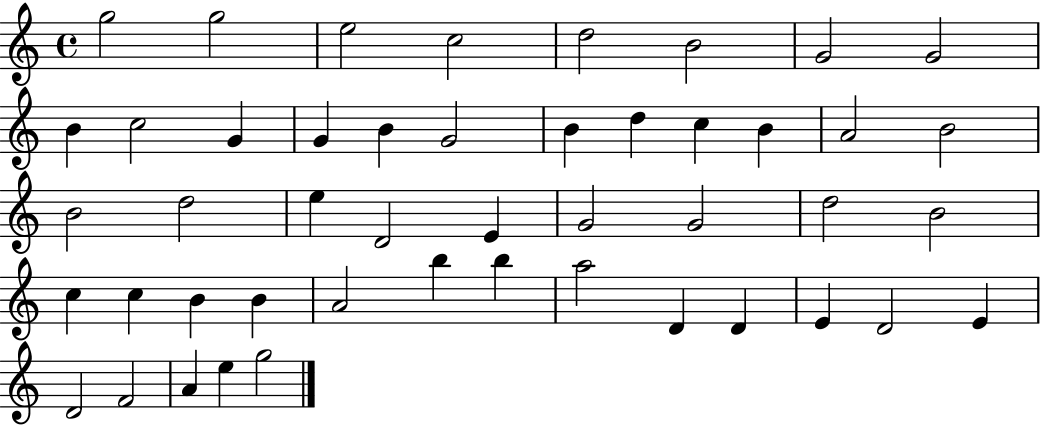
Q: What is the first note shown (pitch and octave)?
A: G5